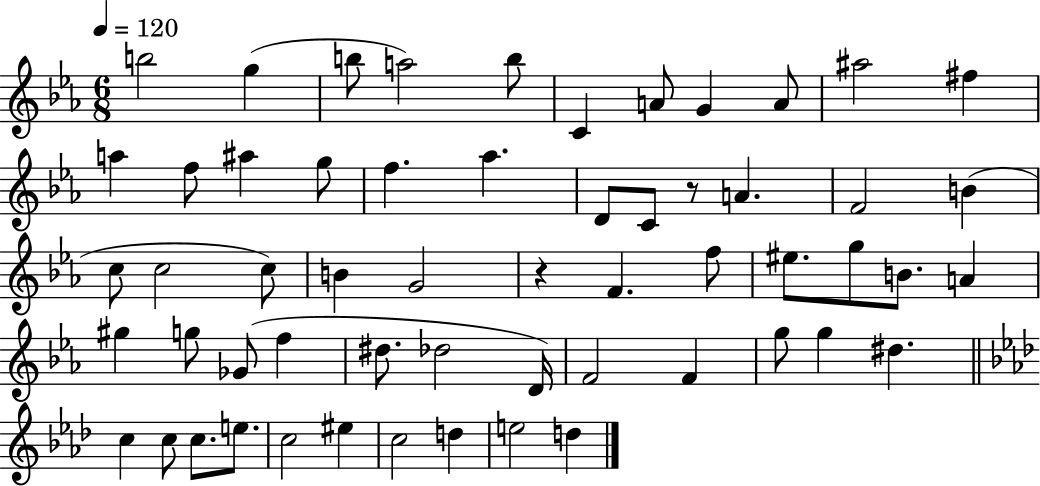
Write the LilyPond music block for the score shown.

{
  \clef treble
  \numericTimeSignature
  \time 6/8
  \key ees \major
  \tempo 4 = 120
  b''2 g''4( | b''8 a''2) b''8 | c'4 a'8 g'4 a'8 | ais''2 fis''4 | \break a''4 f''8 ais''4 g''8 | f''4. aes''4. | d'8 c'8 r8 a'4. | f'2 b'4( | \break c''8 c''2 c''8) | b'4 g'2 | r4 f'4. f''8 | eis''8. g''8 b'8. a'4 | \break gis''4 g''8 ges'8( f''4 | dis''8. des''2 d'16) | f'2 f'4 | g''8 g''4 dis''4. | \break \bar "||" \break \key f \minor c''4 c''8 c''8. e''8. | c''2 eis''4 | c''2 d''4 | e''2 d''4 | \break \bar "|."
}